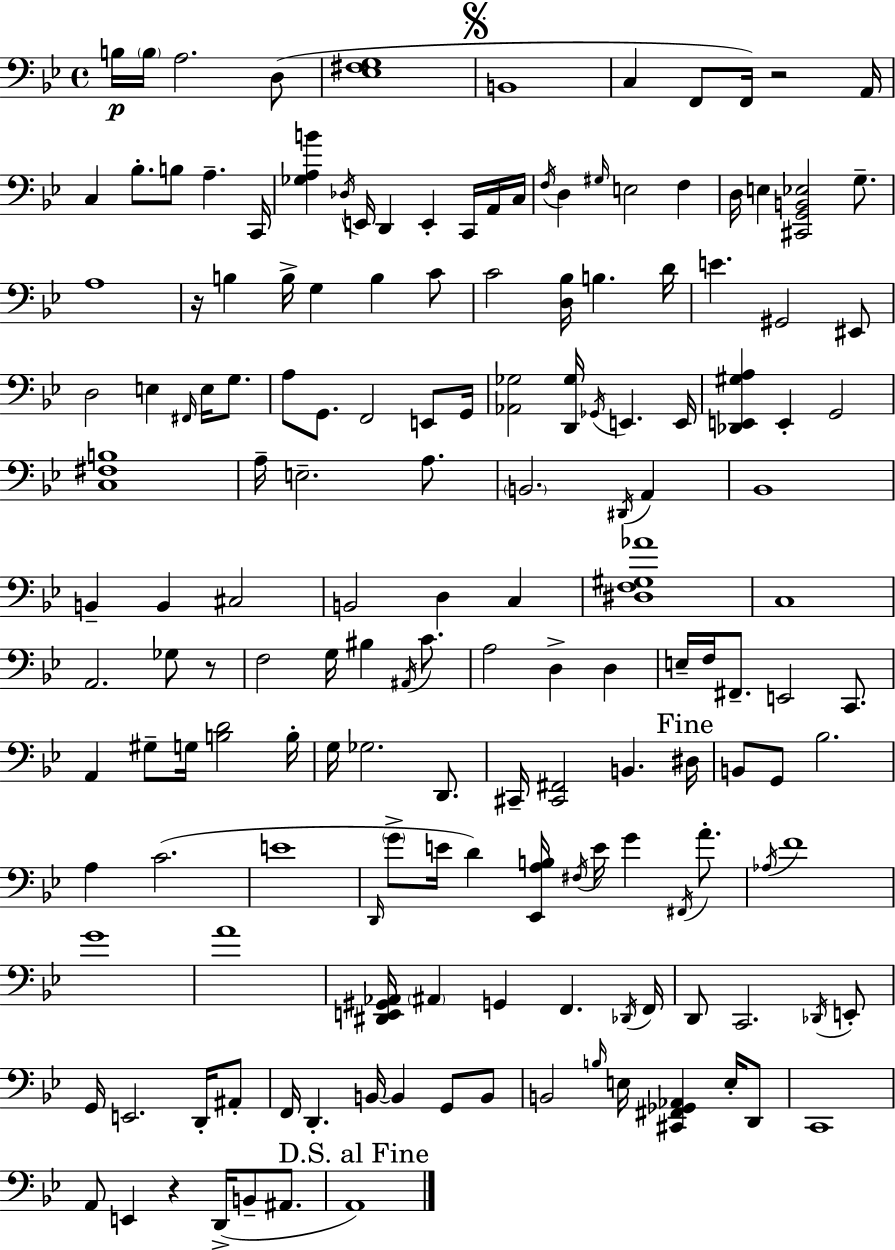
{
  \clef bass
  \time 4/4
  \defaultTimeSignature
  \key g \minor
  b16\p \parenthesize b16 a2. d8( | <ees fis g>1 | \mark \markup { \musicglyph "scripts.segno" } b,1 | c4 f,8 f,16) r2 a,16 | \break c4 bes8.-. b8 a4.-- c,16 | <ges a b'>4 \acciaccatura { des16 } e,16 d,4 e,4-. c,16 a,16 c16 | \acciaccatura { f16 } d4 \grace { gis16 } e2 f4 | d16 e4 <cis, g, b, ees>2 g8.-- | \break a1 | r16 b4 b16-> g4 b4 c'8 | c'2 <d bes>16 b4. d'16 | e'4. gis,2 eis,8 | \break d2 e4 \grace { fis,16 } e16 g8. | a8 g,8. f,2 e,8 g,16 | <aes, ges>2 <d, ges>16 \acciaccatura { ges,16 } e,4. e,16 | <des, e, gis a>4 e,4-. g,2 | \break <c fis b>1 | a16-- e2.-- a8. | \parenthesize b,2. \acciaccatura { dis,16 } a,4 | bes,1 | \break b,4-- b,4 cis2 | b,2 d4 c4 | <dis f gis aes'>1 | c1 | \break a,2. ges8 r8 | f2 g16 bis4 \acciaccatura { ais,16 } c'8. | a2 d4-> d4 | e16-- f16 fis,8.-- e,2 c,8. | \break a,4 gis8-- g16 <b d'>2 b16-. | g16 ges2. d,8. | cis,16-- <cis, fis,>2 b,4. dis16 | \once \override Score.RehearsalMark.break-visibility = #begin-of-line-invisible \once \override Score.RehearsalMark.self-alignment-X = #RIGHT \mark "Fine" b,8 g,8 bes2. | \break a4 c'2.( | e'1 | \grace { d,16 } \parenthesize g'8-> e'16 d'4) <ees, a b>16 \acciaccatura { fis16 } e'16 g'4 \acciaccatura { fis,16 } a'8.-. | \acciaccatura { aes16 } f'1 | \break g'1 | a'1 | <dis, e, gis, aes,>16 \parenthesize ais,4 g,4 f,4. \acciaccatura { des,16 } f,16 | d,8 c,2. \acciaccatura { des,16 } e,8-. | \break g,16 e,2. d,16-. ais,8-. | f,16 d,4.-. b,16~ b,4 g,8 b,8 | b,2 \grace { b16 } e16 <cis, fis, ges, aes,>4 e16-. d,8 | c,1 | \break a,8 e,4 r4 d,16->( b,8-- ais,8. | a,1) | \once \override Score.RehearsalMark.break-visibility = #begin-of-line-invisible \once \override Score.RehearsalMark.self-alignment-X = #RIGHT \mark "D.S. al Fine" \bar "|."
}